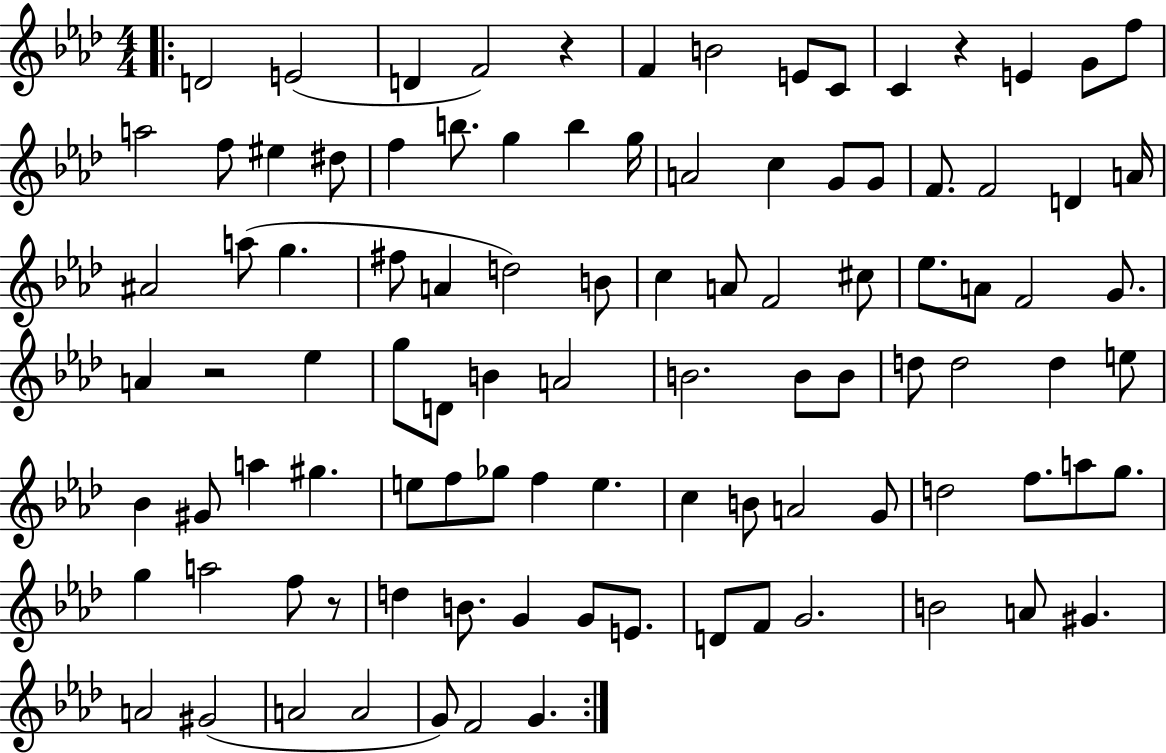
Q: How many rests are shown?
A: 4